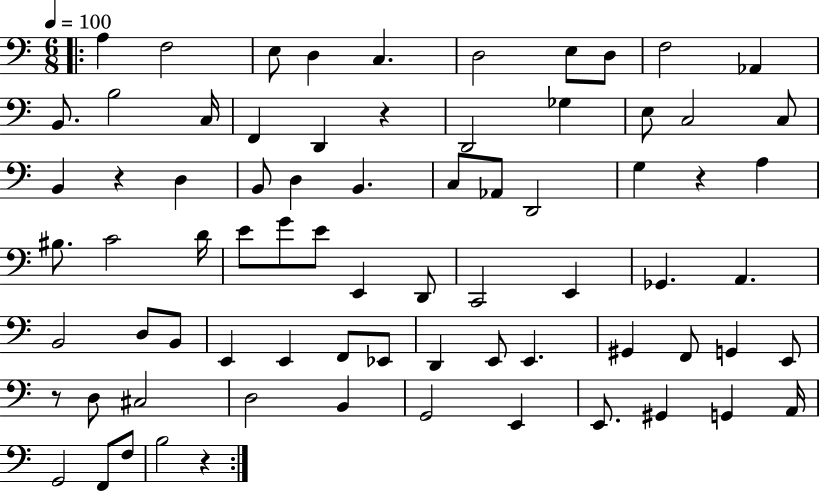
X:1
T:
M:6/8
L:1/8
Q:1/4=100
K:C clef=bass
|: A,2 F,4 | E, D,2 C,3 | D,4 E, D, | F,4 _A,,2 |
B,,3/2 B,4 C,/2 | F,,2 D,,2 z2 | D,,4 _G,2 | E, C,4 C, |
B,,2 z2 D,2 | B,, D,2 B,,3 | C, _A,, D,,4 | G,2 z2 A,2 |
^B,3/2 C4 D/2 | E G E E,,2 D,, | C,,4 E,,2 | _G,,3 A,,3 |
B,,4 D, B,, | E,,2 E,,2 F,, _E,, | D,,2 E,, E,,3 | ^G,,2 F,, =G,,2 E,, |
z D, ^C,4 | D,4 B,,2 | G,,4 E,,2 | E,,3/2 ^G,,2 =G,,2 A,,/2 |
G,,4 F,, F, | B,4 z2 :|